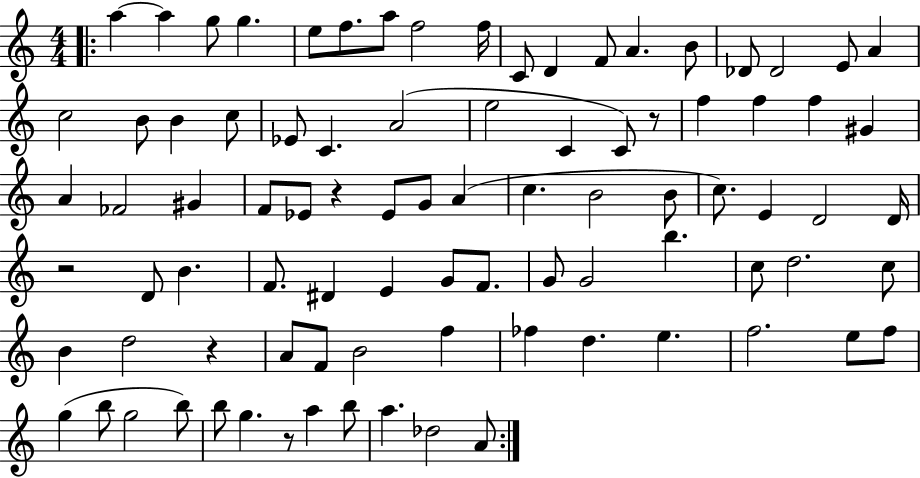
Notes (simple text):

A5/q A5/q G5/e G5/q. E5/e F5/e. A5/e F5/h F5/s C4/e D4/q F4/e A4/q. B4/e Db4/e Db4/h E4/e A4/q C5/h B4/e B4/q C5/e Eb4/e C4/q. A4/h E5/h C4/q C4/e R/e F5/q F5/q F5/q G#4/q A4/q Fb4/h G#4/q F4/e Eb4/e R/q Eb4/e G4/e A4/q C5/q. B4/h B4/e C5/e. E4/q D4/h D4/s R/h D4/e B4/q. F4/e. D#4/q E4/q G4/e F4/e. G4/e G4/h B5/q. C5/e D5/h. C5/e B4/q D5/h R/q A4/e F4/e B4/h F5/q Fb5/q D5/q. E5/q. F5/h. E5/e F5/e G5/q B5/e G5/h B5/e B5/e G5/q. R/e A5/q B5/e A5/q. Db5/h A4/e